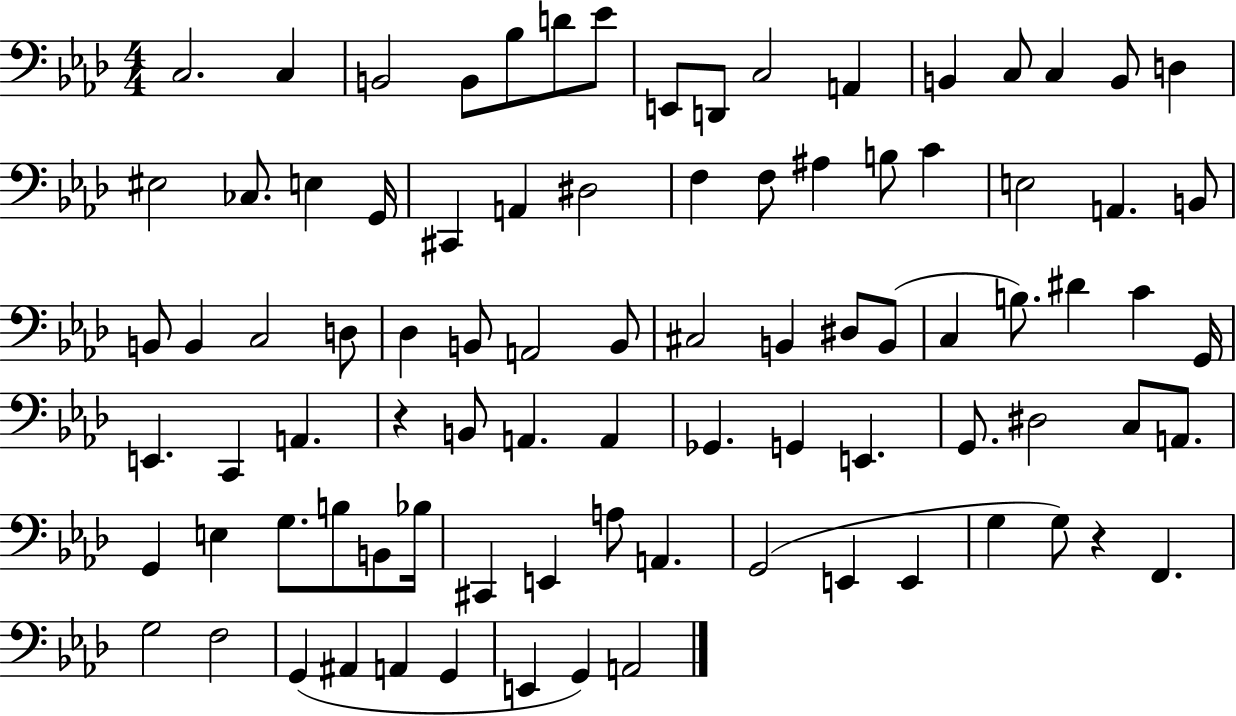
{
  \clef bass
  \numericTimeSignature
  \time 4/4
  \key aes \major
  c2. c4 | b,2 b,8 bes8 d'8 ees'8 | e,8 d,8 c2 a,4 | b,4 c8 c4 b,8 d4 | \break eis2 ces8. e4 g,16 | cis,4 a,4 dis2 | f4 f8 ais4 b8 c'4 | e2 a,4. b,8 | \break b,8 b,4 c2 d8 | des4 b,8 a,2 b,8 | cis2 b,4 dis8 b,8( | c4 b8.) dis'4 c'4 g,16 | \break e,4. c,4 a,4. | r4 b,8 a,4. a,4 | ges,4. g,4 e,4. | g,8. dis2 c8 a,8. | \break g,4 e4 g8. b8 b,8 bes16 | cis,4 e,4 a8 a,4. | g,2( e,4 e,4 | g4 g8) r4 f,4. | \break g2 f2 | g,4( ais,4 a,4 g,4 | e,4 g,4) a,2 | \bar "|."
}